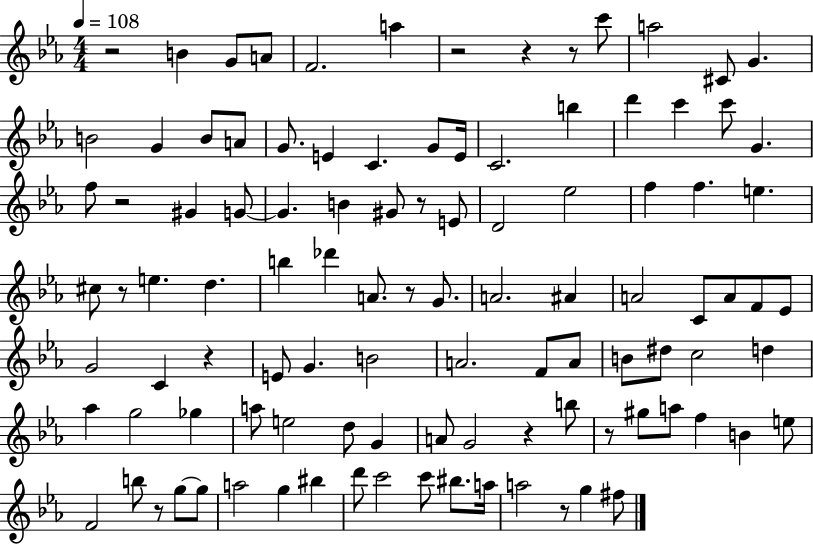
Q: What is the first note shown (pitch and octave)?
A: B4